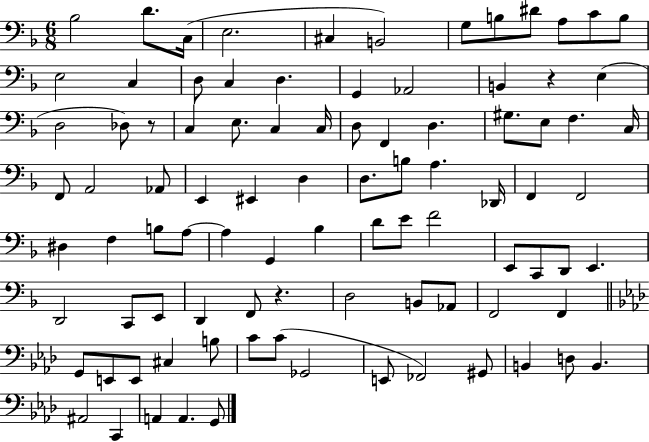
{
  \clef bass
  \numericTimeSignature
  \time 6/8
  \key f \major
  bes2 d'8. c16( | e2. | cis4 b,2) | g8 b8 dis'8 a8 c'8 b8 | \break e2 c4 | d8 c4 d4. | g,4 aes,2 | b,4 r4 e4( | \break d2 des8) r8 | c4 e8. c4 c16 | d8 f,4 d4. | gis8. e8 f4. c16 | \break f,8 a,2 aes,8 | e,4 eis,4 d4 | d8. b8 a4. des,16 | f,4 f,2 | \break dis4 f4 b8 a8~ | a4 g,4 bes4 | d'8 e'8 f'2 | e,8 c,8 d,8 e,4. | \break d,2 c,8 e,8 | d,4 f,8 r4. | d2 b,8 aes,8 | f,2 f,4 | \break \bar "||" \break \key aes \major g,8 e,8 e,8 cis4 b8 | c'8 c'8( ges,2 | e,8 fes,2) gis,8 | b,4 d8 b,4. | \break ais,2 c,4 | a,4 a,4. g,8 | \bar "|."
}